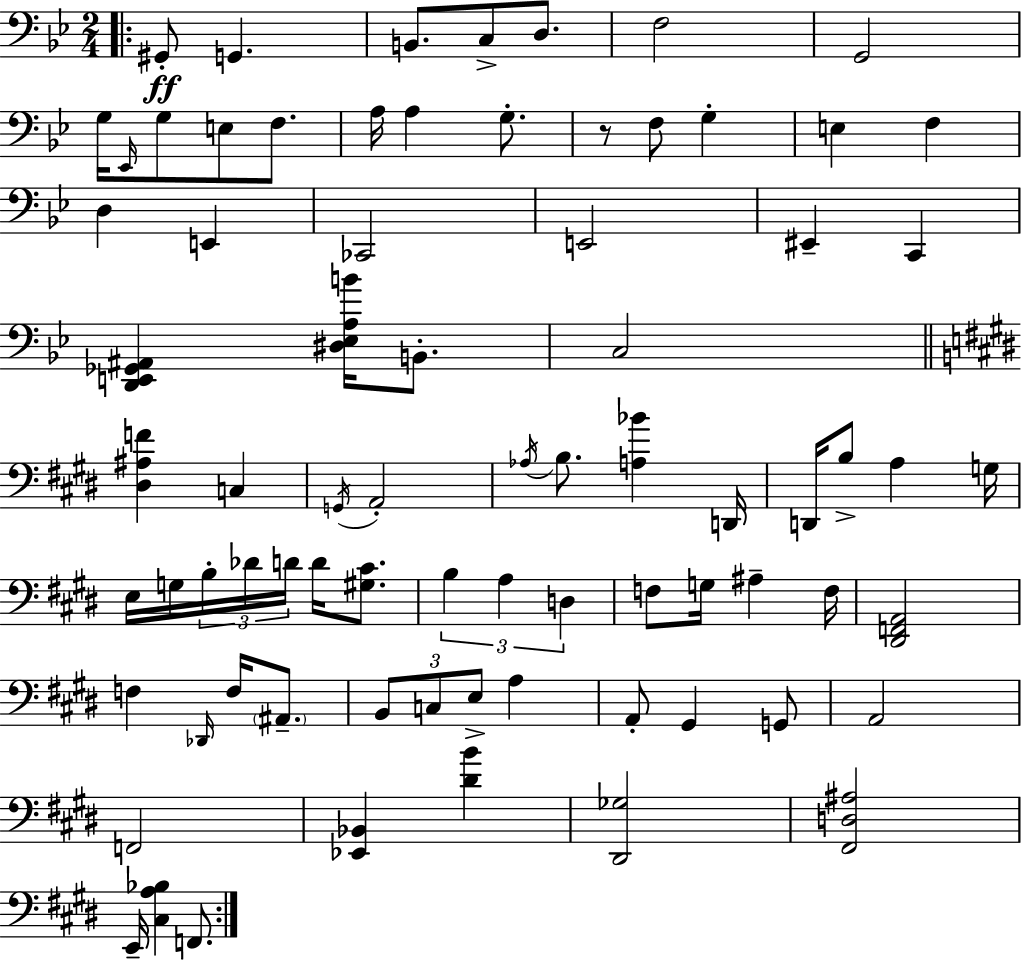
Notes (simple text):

G#2/e G2/q. B2/e. C3/e D3/e. F3/h G2/h G3/s {Eb2/s} G3/e E3/e F3/e. A3/s A3/q G3/e. R/e F3/e G3/q E3/q F3/q D3/q E2/q Cb2/h E2/h E#2/q C2/q [D2,E2,Gb2,A#2]/q [D#3,Eb3,A3,B4]/s B2/e. C3/h [D#3,A#3,F4]/q C3/q {G2/s} A2/h {Ab3/s} B3/e. [A3,Bb4]/q D2/s D2/s B3/e A3/q G3/s E3/s G3/s 3(B3/s Db4/s D4/s) D4/s [G#3,C#4]/e. 3(B3/q A3/q D3/q) F3/e G3/s A#3/q F3/s [D#2,F2,A2]/h F3/q {Db2/s} F3/s A#2/e. 3(B2/e C3/e E3/e) A3/q A2/e G#2/q G2/e A2/h F2/h [Eb2,Bb2]/q [D#4,B4]/q [D#2,Gb3]/h [F#2,D3,A#3]/h E2/s [C#3,A3,Bb3]/q F2/e.